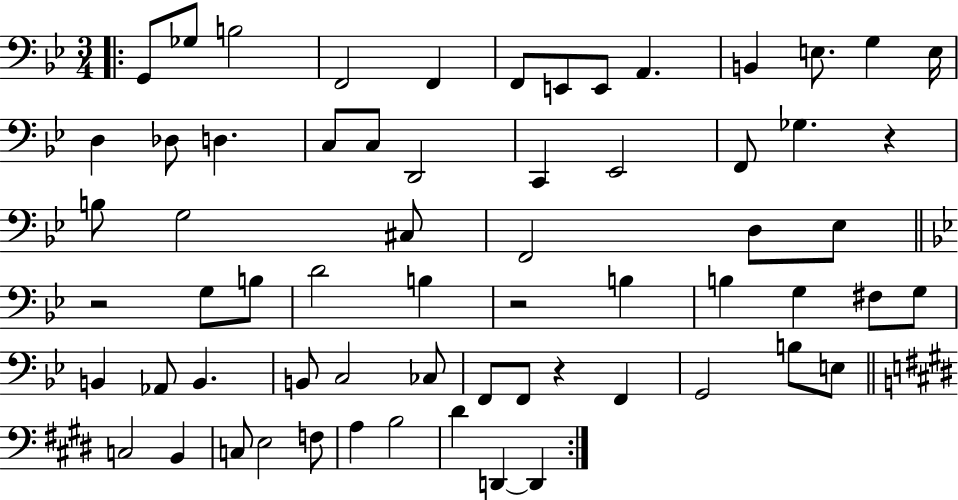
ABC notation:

X:1
T:
M:3/4
L:1/8
K:Bb clef=bass
|: G,, _G, =B,4 | F,,4 F,,2 | F,, =E,, =E,, A,,3 | =B,,2 =E,3/2 G,2 =E,/2 |
D,2 _D, =D,3 | C, C, D,,4 | C,,2 E,,4 | F,, _G,3 z2 |
=B, G,4 ^C, | F,,4 D, E, ||
K:Bb clef=bass
z4 G, =B, | D4 =B,2 | z4 =B,2 | =B,2 G,2 ^F, G, |
=B,,2 _A,, =B,,3 | =B,, C,4 _C, | F,, F,, z2 F,,2 | G,,4 =B, =E, ||
K:E clef=bass
=C,4 B,,2 | =C, E,4 =F, | A,2 B,4 | D2 =D,,2- =D,,2 :|